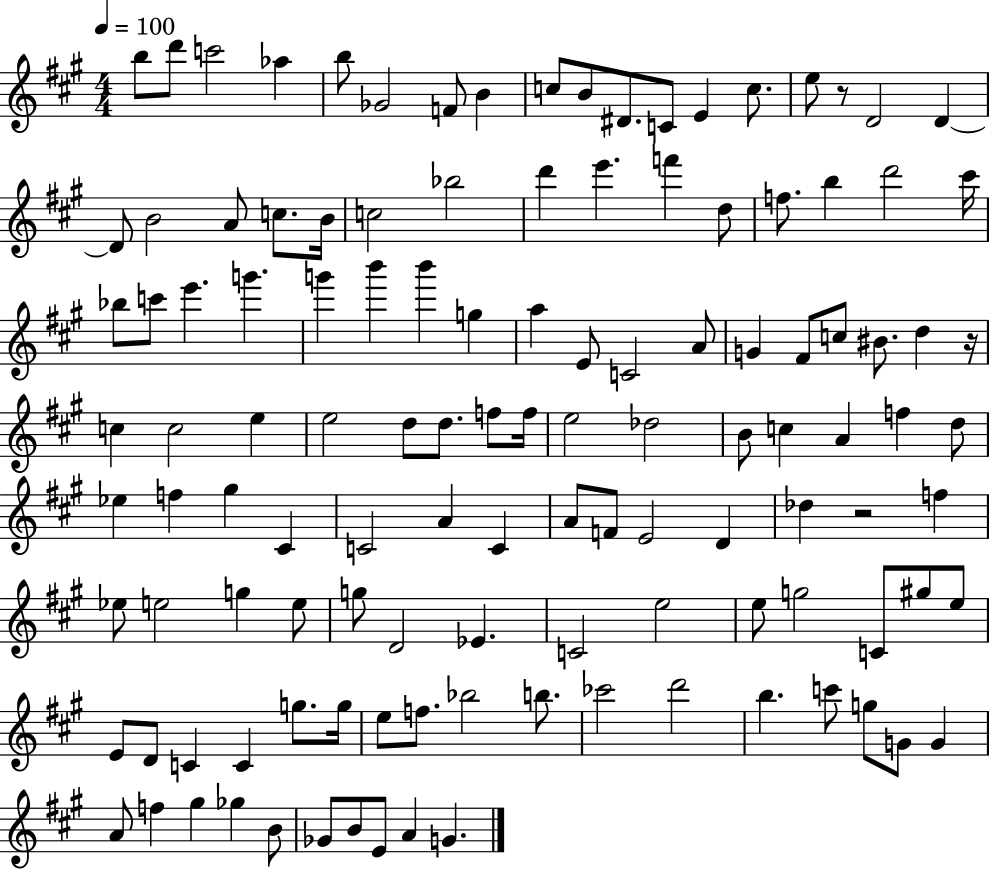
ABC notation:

X:1
T:
M:4/4
L:1/8
Q:1/4=100
K:A
b d' =c'4 _a2 | b _G4 =F B2 | =c B ^D3/2 =C E2 =c3/2 | e z D4 D2- |
D B4 A =c3/2 B/2 | =c4 _b4 | d'2 e'3 =f'2 d | =f3/2 b2 d'4 c'/2 |
_b =c' e'3 =g'3 | =g'2 b'2 b'2 =g2 | a2 E =C4 A | =G2 F =c ^B3/2 d2 z/2 |
=c2 =c4 e2 | e4 d d3/2 =f =f/2 | e4 _d4 | B =c2 A2 =f2 d |
_e2 =f2 g2 C2 | =C4 A2 =C2 | A =F E4 D2 | _d2 z4 =f2 |
_e =e4 =g2 =e | =g D4 _E3 | =C4 e4 | e =g4 =C ^g e |
E D =C2 =C2 =g3/2 =g/2 | e =f3/2 _b4 =b3/2 | _c'4 d'4 | b3 =c' =g =G =G2 |
A =f2 g2 _g2 B | _G B E A2 =G3 |]